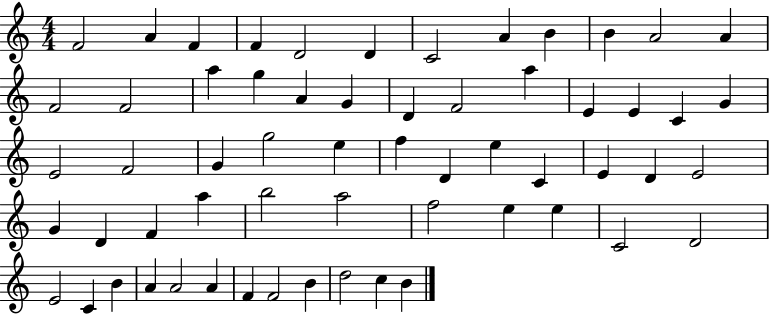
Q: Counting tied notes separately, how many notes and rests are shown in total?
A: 60